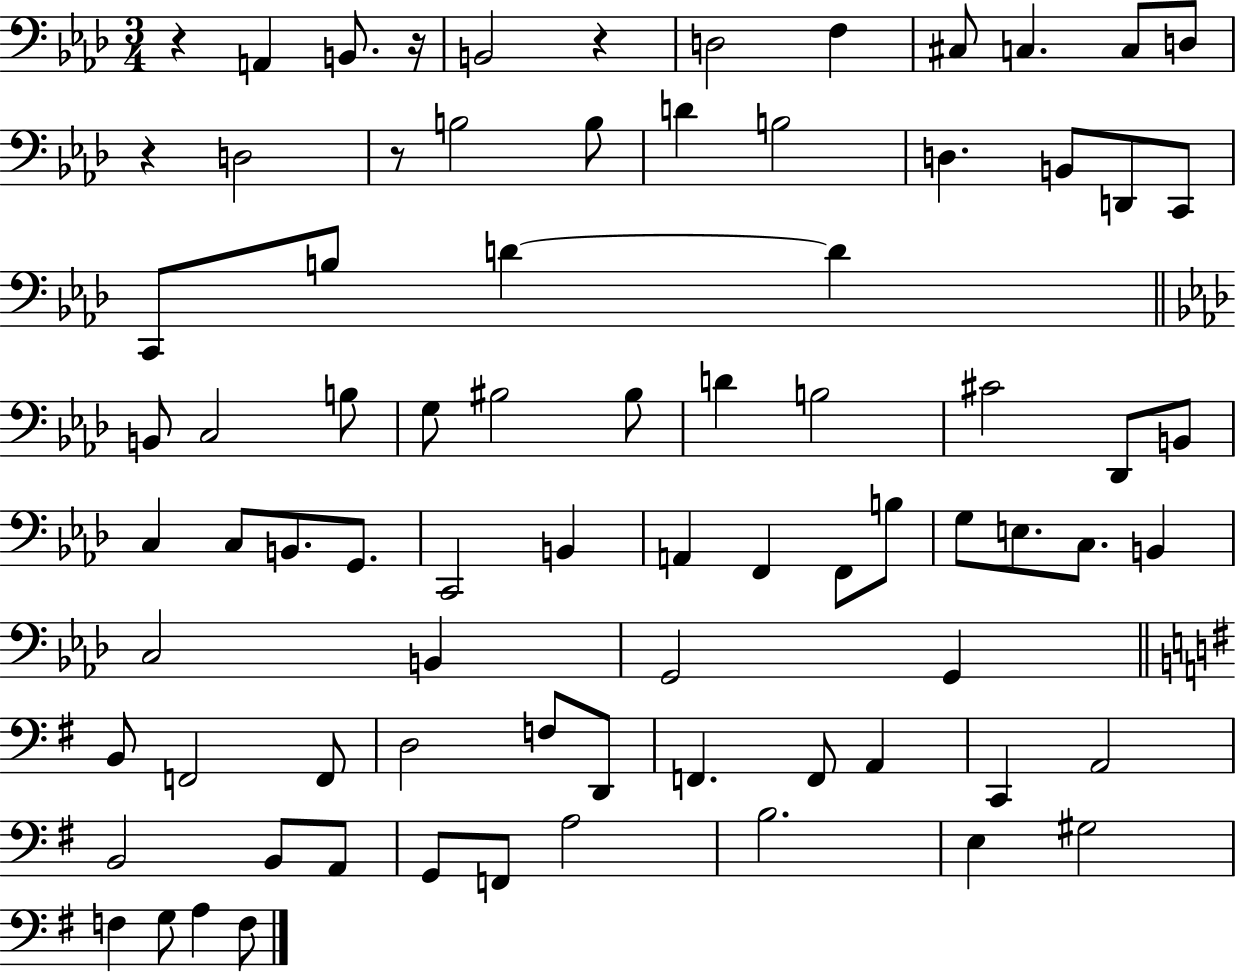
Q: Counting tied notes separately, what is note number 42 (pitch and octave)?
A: F2